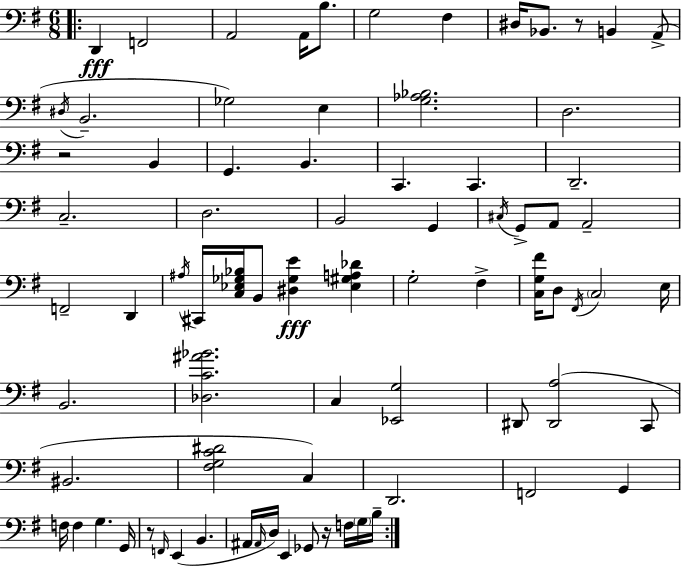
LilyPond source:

{
  \clef bass
  \numericTimeSignature
  \time 6/8
  \key g \major
  \repeat volta 2 { \bar ".|:" d,4\fff f,2 | a,2 a,16 b8. | g2 fis4 | dis16 bes,8. r8 b,4 a,8->( | \break \acciaccatura { dis16 } b,2.-- | ges2) e4 | <g aes bes>2. | d2. | \break r2 b,4 | g,4. b,4. | c,4. c,4. | d,2.-- | \break c2.-- | d2. | b,2 g,4 | \acciaccatura { cis16 } g,8-> a,8 a,2-- | \break f,2-- d,4 | \acciaccatura { ais16 } cis,16 <c ees ges bes>16 b,8 <dis ges e'>4\fff <ees gis a des'>4 | g2-. fis4-> | <c g fis'>16 d8 \acciaccatura { fis,16 } \parenthesize c2 e16 | \break b,2. | <des c' ais' bes'>2. | c4 <ees, g>2 | dis,8 <dis, a>2( c,8 | \break bis,2. | <fis g c' dis'>2 c4) | d,2. | f,2 g,4 | \break f16 f4 g4. g,16 | r8 \grace { f,16 } e,4( b,4. | ais,16 \grace { ais,16 } d16) e,4 ges,8 r16 f16 \parenthesize g16 b16-- | }
}